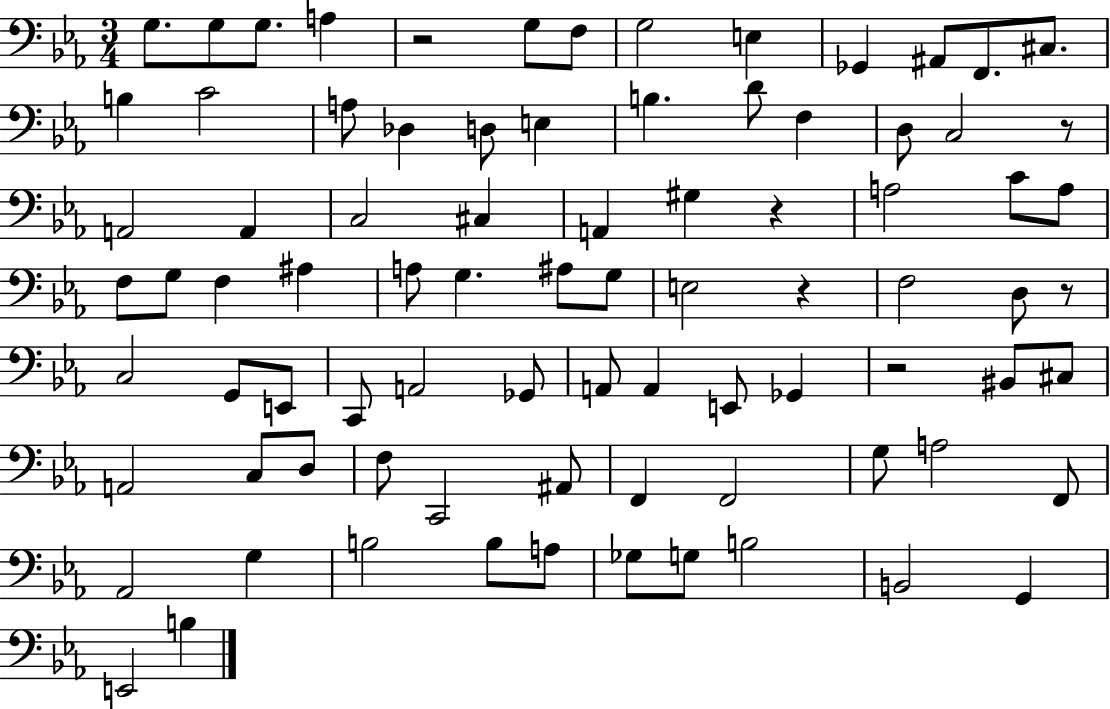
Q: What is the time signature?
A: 3/4